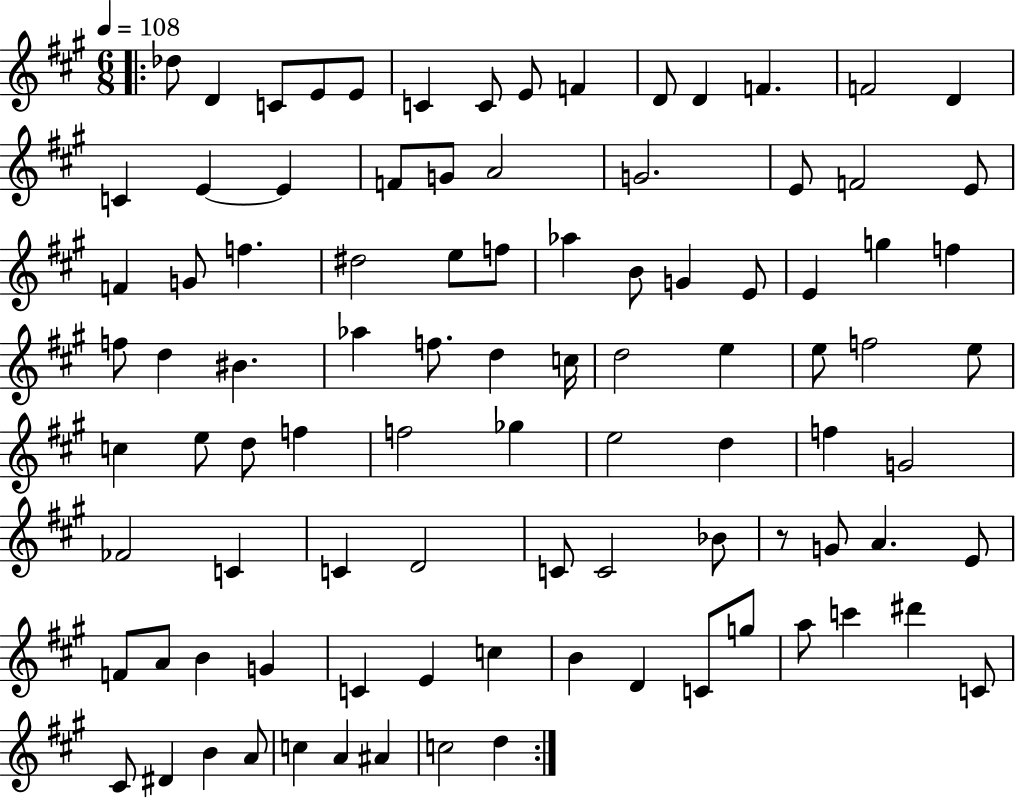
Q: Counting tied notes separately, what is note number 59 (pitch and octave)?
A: G4